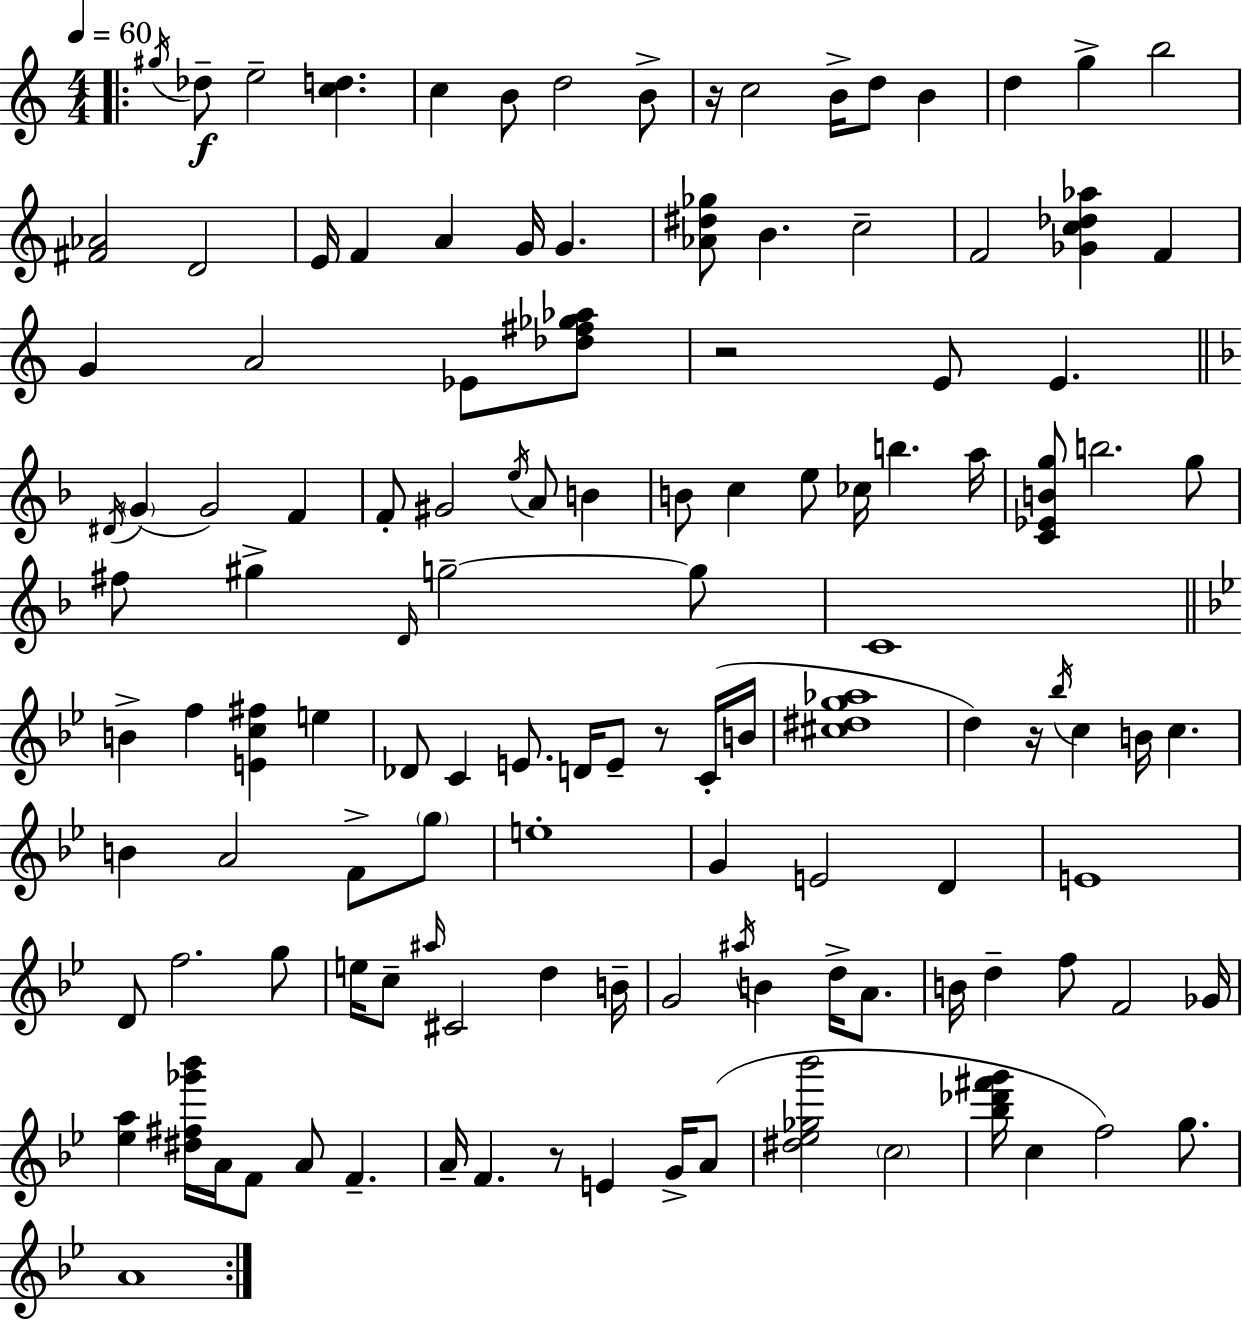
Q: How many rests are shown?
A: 5